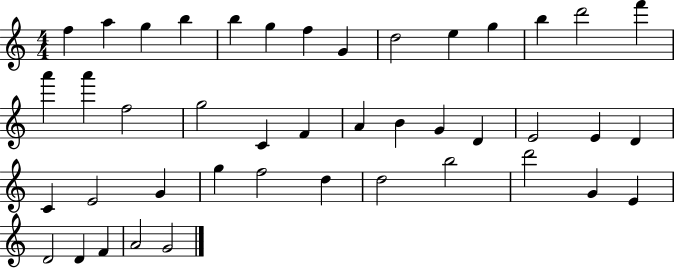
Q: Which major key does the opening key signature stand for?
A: C major